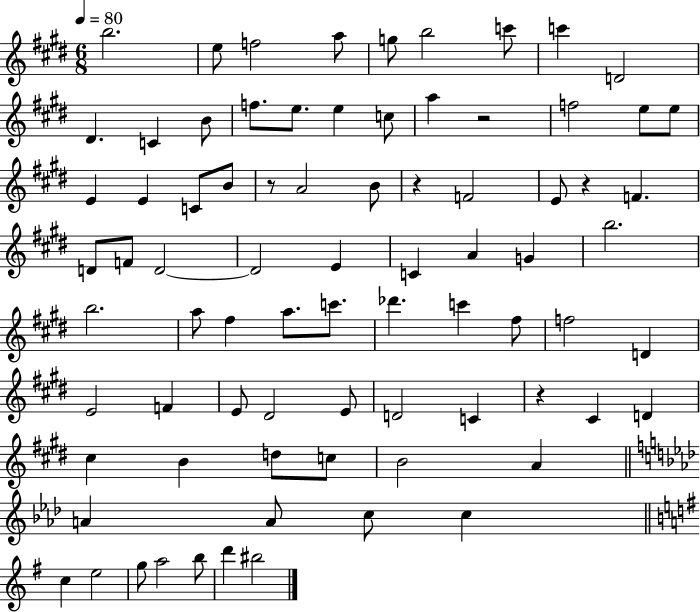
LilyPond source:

{
  \clef treble
  \numericTimeSignature
  \time 6/8
  \key e \major
  \tempo 4 = 80
  b''2. | e''8 f''2 a''8 | g''8 b''2 c'''8 | c'''4 d'2 | \break dis'4. c'4 b'8 | f''8. e''8. e''4 c''8 | a''4 r2 | f''2 e''8 e''8 | \break e'4 e'4 c'8 b'8 | r8 a'2 b'8 | r4 f'2 | e'8 r4 f'4. | \break d'8 f'8 d'2~ | d'2 e'4 | c'4 a'4 g'4 | b''2. | \break b''2. | a''8 fis''4 a''8. c'''8. | des'''4. c'''4 fis''8 | f''2 d'4 | \break e'2 f'4 | e'8 dis'2 e'8 | d'2 c'4 | r4 cis'4 d'4 | \break cis''4 b'4 d''8 c''8 | b'2 a'4 | \bar "||" \break \key f \minor a'4 a'8 c''8 c''4 | \bar "||" \break \key g \major c''4 e''2 | g''8 a''2 b''8 | d'''4 bis''2 | \bar "|."
}